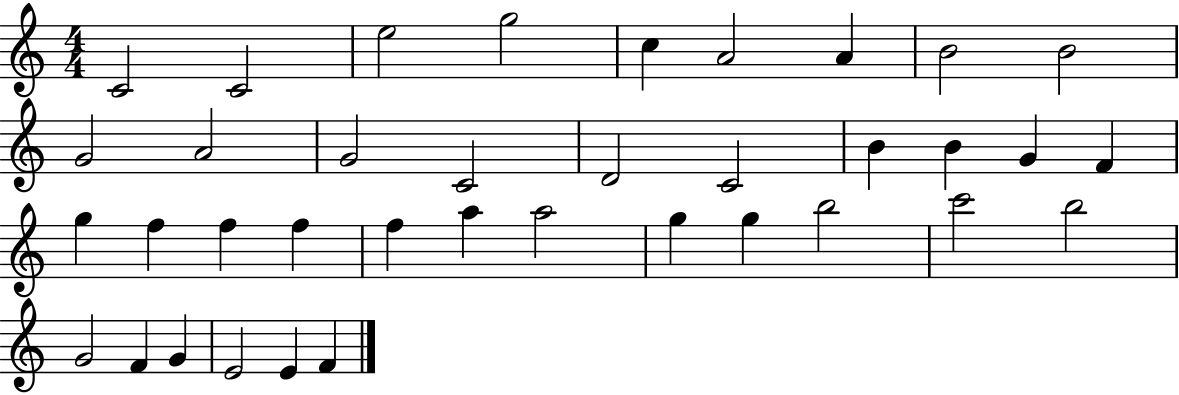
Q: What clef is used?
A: treble